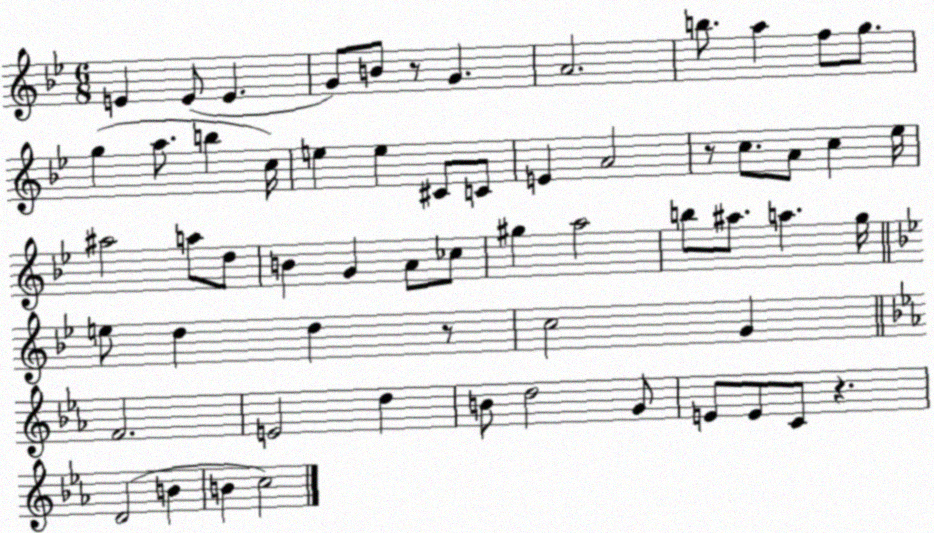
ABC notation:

X:1
T:
M:6/8
L:1/8
K:Bb
=E2 (=E =E3 | G) =B z G3 | A6 | =b3/2 a2 f g3/2 |
(g2 a3/2 =b2 c/2) | =e2 =e2 ^C =C | =E2 A4 | z c3/2 A c2 e/2 |
^a4 =a d | =B2 G2 A _c | ^g2 a4 | =b ^a3/2 =a3 g/2 ||
K:Gm
=e d2 d2 z | c4 G2 ||
K:Eb
F6 | =E4 d2 | =B d4 G | =E =E C z3 |
(D4 =B2 | =B2 c4) |]